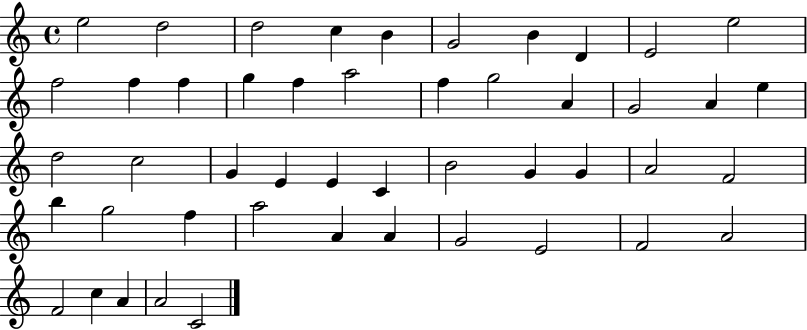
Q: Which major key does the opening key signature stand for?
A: C major